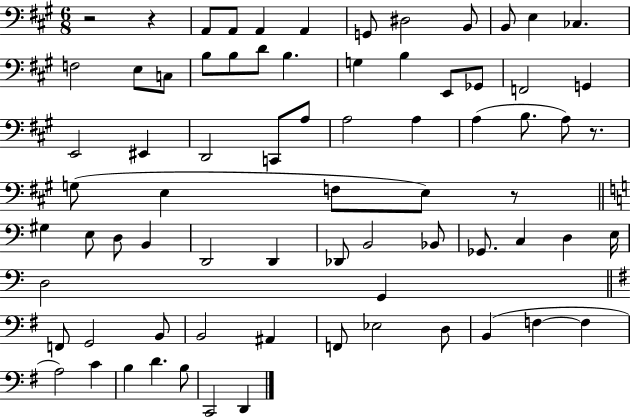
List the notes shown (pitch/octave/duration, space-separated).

R/h R/q A2/e A2/e A2/q A2/q G2/e D#3/h B2/e B2/e E3/q Cb3/q. F3/h E3/e C3/e B3/e B3/e D4/e B3/q. G3/q B3/q E2/e Gb2/e F2/h G2/q E2/h E#2/q D2/h C2/e A3/e A3/h A3/q A3/q B3/e. A3/e R/e. G3/e E3/q F3/e E3/e R/e G#3/q E3/e D3/e B2/q D2/h D2/q Db2/e B2/h Bb2/e Gb2/e. C3/q D3/q E3/s D3/h G2/q F2/e G2/h B2/e B2/h A#2/q F2/e Eb3/h D3/e B2/q F3/q F3/q A3/h C4/q B3/q D4/q. B3/e C2/h D2/q